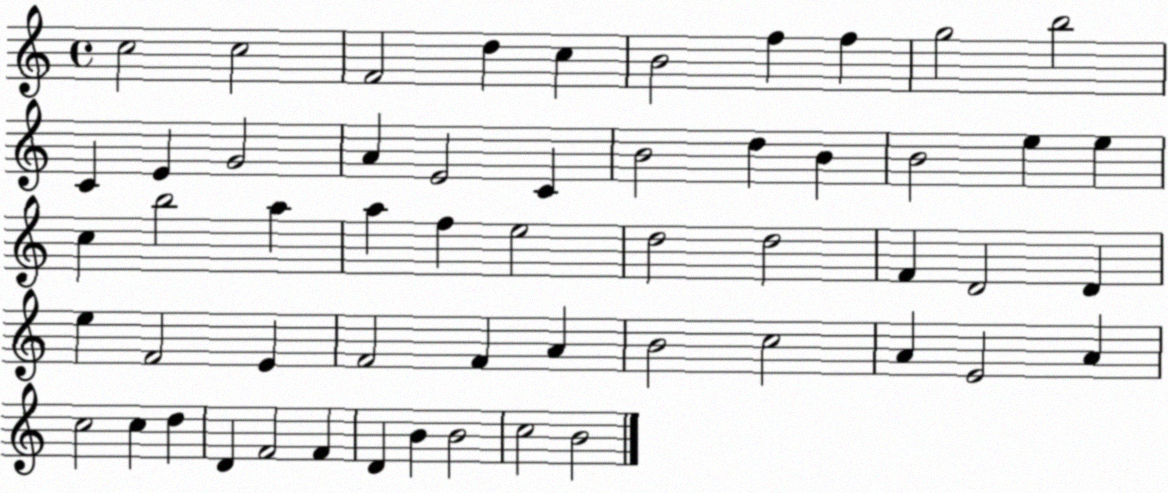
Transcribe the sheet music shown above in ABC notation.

X:1
T:
M:C
L:1/8
K:C
c4 c4 | F4 d2 c2 | B4 f2 f2 | g4 b4 |
C2 E2 G4 | A2 E4 C2 | B4 d2 B2 | B4 e2 e2 |
c2 b4 a2 | a2 f2 e4 | d4 d4 | F2 D4 D2 |
e2 F4 E2 | F4 F2 A2 | B4 c4 | A2 E4 A2 |
c4 c2 d2 | D2 F4 F2 | D2 B2 B4 | c4 B4 |]